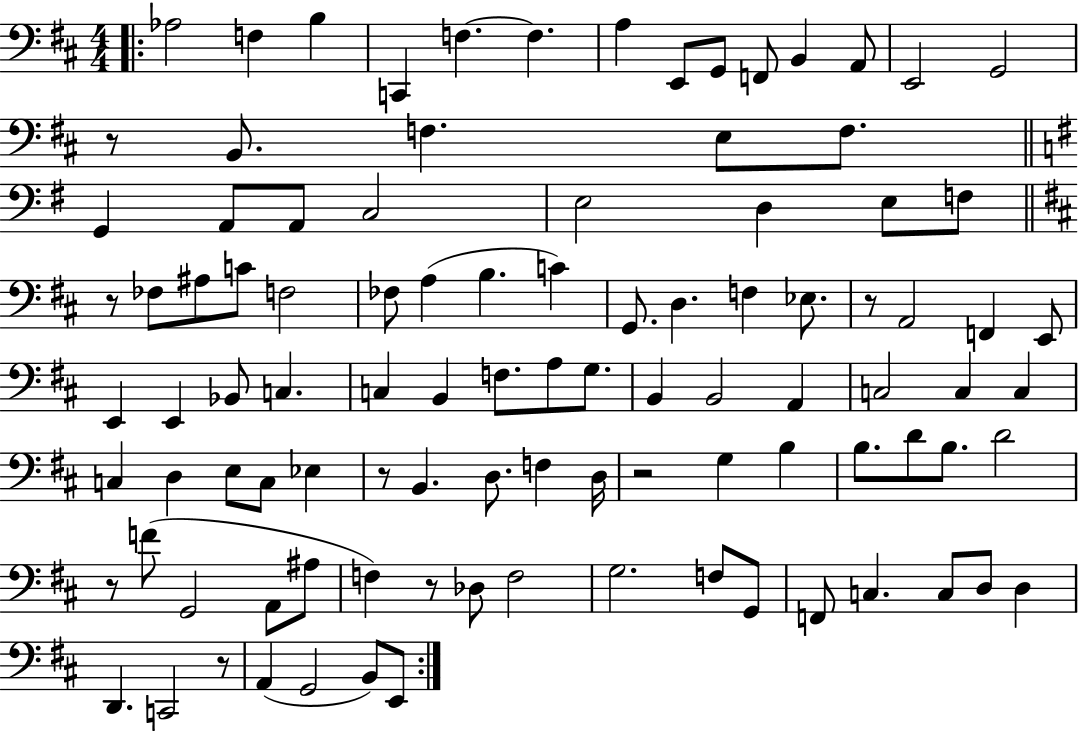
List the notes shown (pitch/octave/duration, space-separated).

Ab3/h F3/q B3/q C2/q F3/q. F3/q. A3/q E2/e G2/e F2/e B2/q A2/e E2/h G2/h R/e B2/e. F3/q. E3/e F3/e. G2/q A2/e A2/e C3/h E3/h D3/q E3/e F3/e R/e Fb3/e A#3/e C4/e F3/h Fb3/e A3/q B3/q. C4/q G2/e. D3/q. F3/q Eb3/e. R/e A2/h F2/q E2/e E2/q E2/q Bb2/e C3/q. C3/q B2/q F3/e. A3/e G3/e. B2/q B2/h A2/q C3/h C3/q C3/q C3/q D3/q E3/e C3/e Eb3/q R/e B2/q. D3/e. F3/q D3/s R/h G3/q B3/q B3/e. D4/e B3/e. D4/h R/e F4/e G2/h A2/e A#3/e F3/q R/e Db3/e F3/h G3/h. F3/e G2/e F2/e C3/q. C3/e D3/e D3/q D2/q. C2/h R/e A2/q G2/h B2/e E2/e